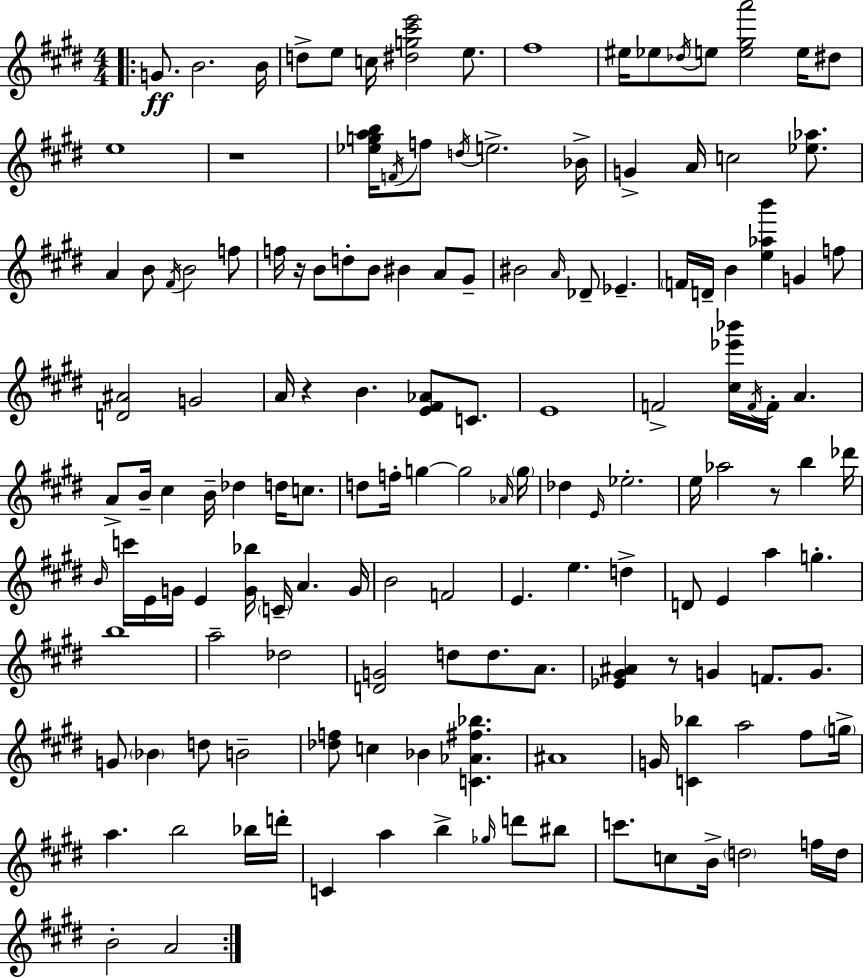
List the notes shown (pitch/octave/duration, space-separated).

G4/e. B4/h. B4/s D5/e E5/e C5/s [D#5,G5,C#6,E6]/h E5/e. F#5/w E#5/s Eb5/e {Db5/s} E5/e [E5,G#5,A6]/h E5/s D#5/e E5/w R/w [Eb5,G5,A5,B5]/s {F4/s} F5/e {D5/s} E5/h. Bb4/s G4/q A4/s C5/h [Eb5,Ab5]/e. A4/q B4/e {F#4/s} B4/h F5/e F5/s R/s B4/e D5/e B4/e B#4/q A4/e G#4/e B#4/h {A4/s} Db4/e Eb4/q. F4/s D4/s B4/q [E5,Ab5,B6]/q G4/q F5/e [D4,A#4]/h G4/h A4/s R/q B4/q. [E4,F#4,Ab4]/e C4/e. E4/w F4/h [C#5,Eb6,Bb6]/s {F4/s} F4/s A4/q. A4/e B4/s C#5/q B4/s Db5/q D5/s C5/e. D5/e F5/s G5/q G5/h {Ab4/s} G5/s Db5/q {E4/s} Eb5/h. E5/s Ab5/h R/e B5/q Db6/s {B4/s} C6/s E4/s G4/s E4/q [G4,Bb5]/s C4/s A4/q. G4/s B4/h F4/h E4/q. E5/q. D5/q D4/e E4/q A5/q G5/q. B5/w A5/h Db5/h [D4,G4]/h D5/e D5/e. A4/e. [Eb4,G#4,A#4]/q R/e G4/q F4/e. G4/e. G4/e Bb4/q D5/e B4/h [Db5,F5]/e C5/q Bb4/q [C4,Ab4,F#5,Bb5]/q. A#4/w G4/s [C4,Bb5]/q A5/h F#5/e G5/s A5/q. B5/h Bb5/s D6/s C4/q A5/q B5/q {Gb5/s} D6/e B#5/e C6/e. C5/e B4/s D5/h F5/s D5/s B4/h A4/h